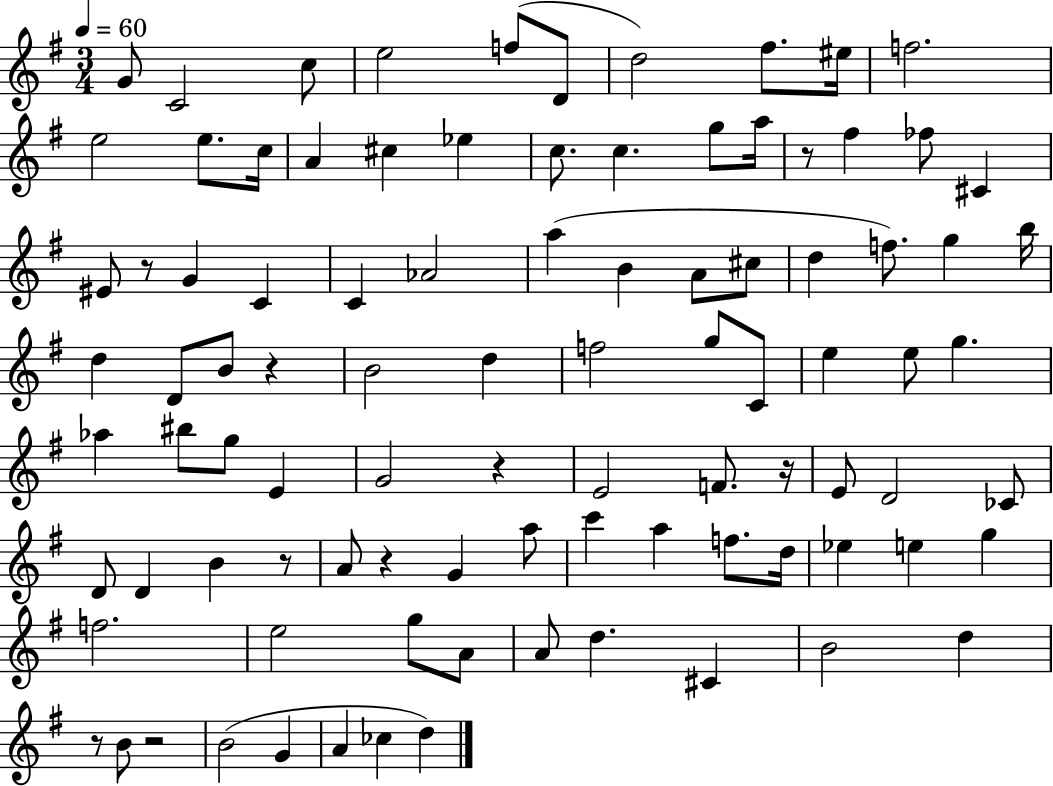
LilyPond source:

{
  \clef treble
  \numericTimeSignature
  \time 3/4
  \key g \major
  \tempo 4 = 60
  g'8 c'2 c''8 | e''2 f''8( d'8 | d''2) fis''8. eis''16 | f''2. | \break e''2 e''8. c''16 | a'4 cis''4 ees''4 | c''8. c''4. g''8 a''16 | r8 fis''4 fes''8 cis'4 | \break eis'8 r8 g'4 c'4 | c'4 aes'2 | a''4( b'4 a'8 cis''8 | d''4 f''8.) g''4 b''16 | \break d''4 d'8 b'8 r4 | b'2 d''4 | f''2 g''8 c'8 | e''4 e''8 g''4. | \break aes''4 bis''8 g''8 e'4 | g'2 r4 | e'2 f'8. r16 | e'8 d'2 ces'8 | \break d'8 d'4 b'4 r8 | a'8 r4 g'4 a''8 | c'''4 a''4 f''8. d''16 | ees''4 e''4 g''4 | \break f''2. | e''2 g''8 a'8 | a'8 d''4. cis'4 | b'2 d''4 | \break r8 b'8 r2 | b'2( g'4 | a'4 ces''4 d''4) | \bar "|."
}